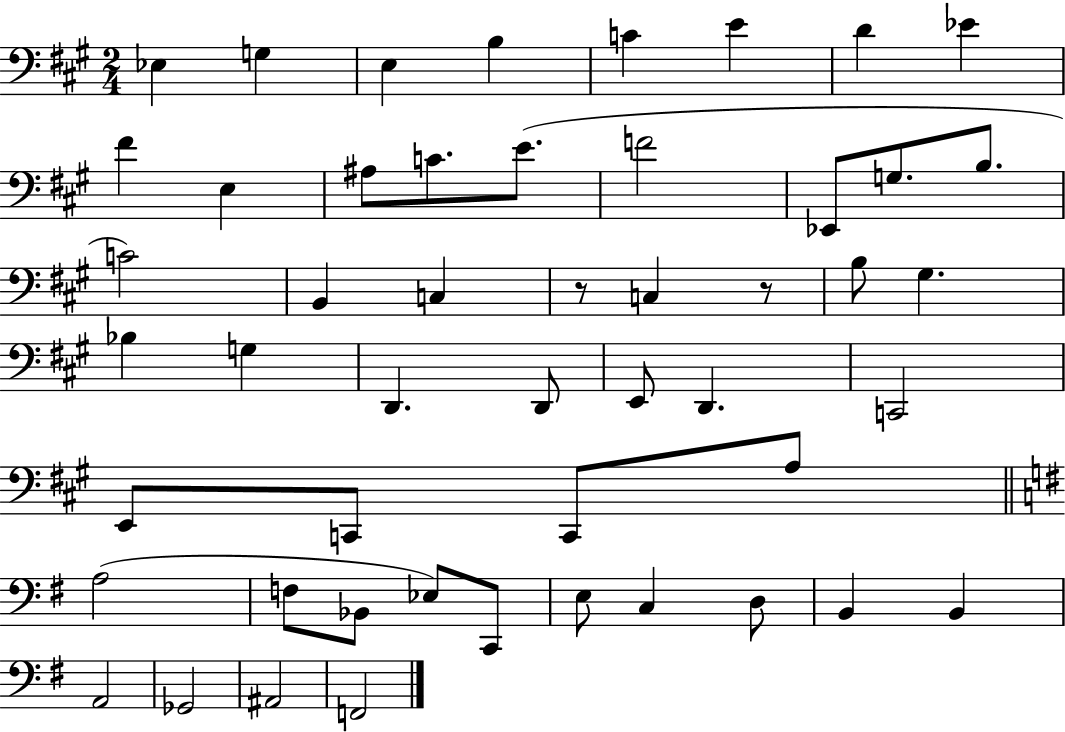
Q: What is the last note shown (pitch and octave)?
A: F2